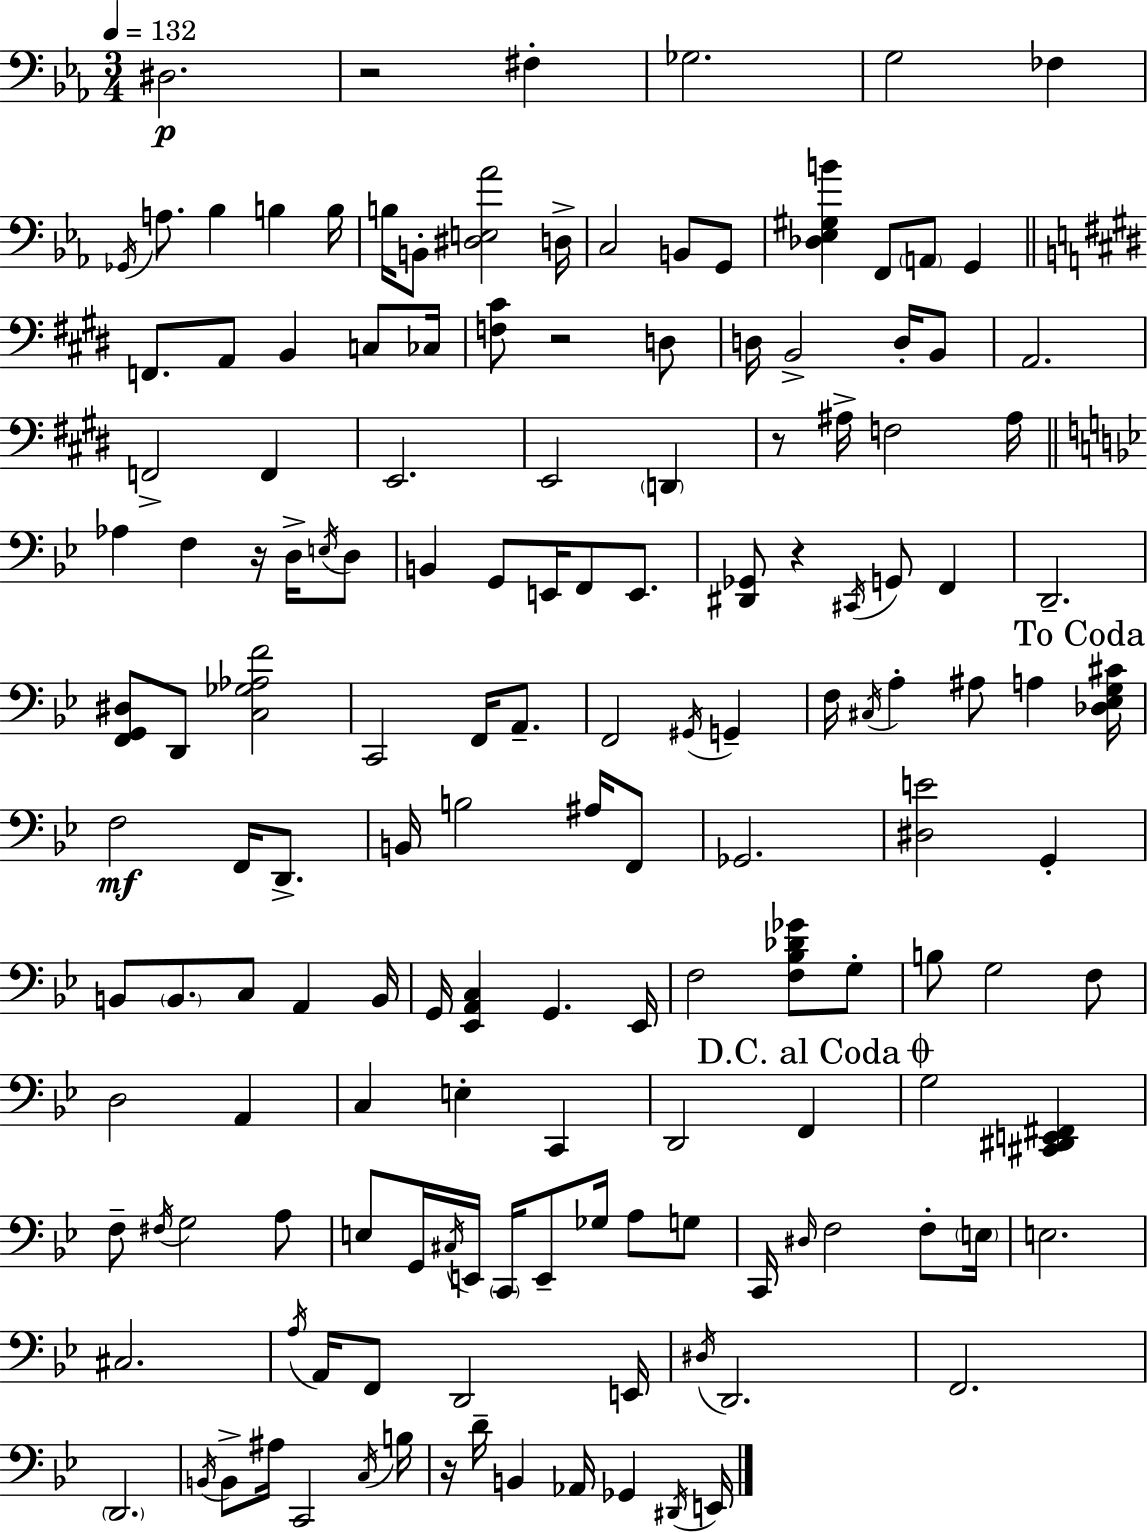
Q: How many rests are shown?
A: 6